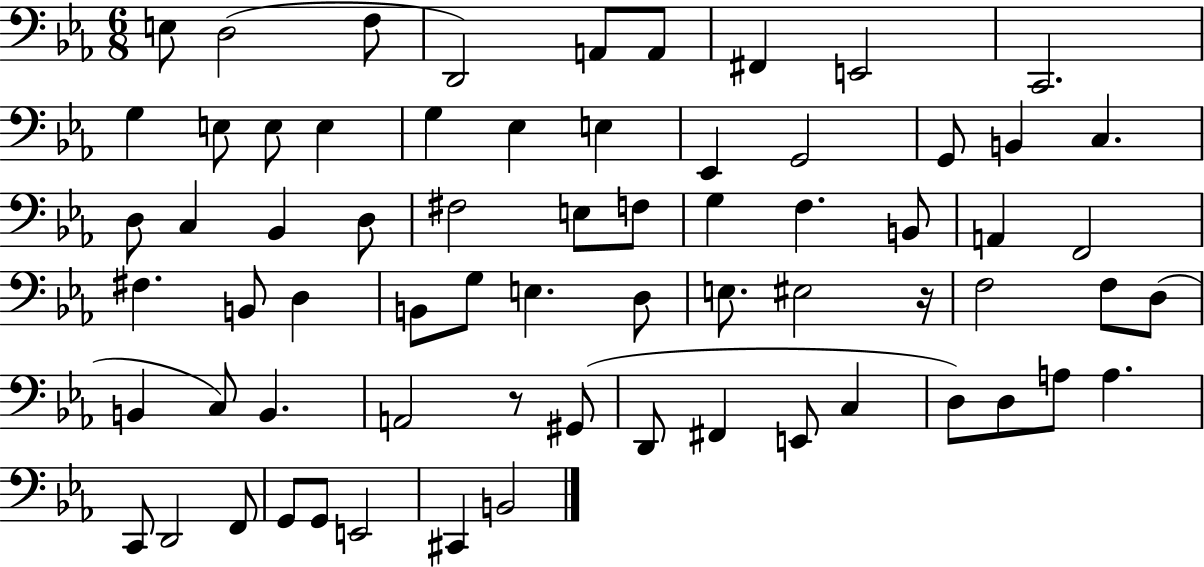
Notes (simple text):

E3/e D3/h F3/e D2/h A2/e A2/e F#2/q E2/h C2/h. G3/q E3/e E3/e E3/q G3/q Eb3/q E3/q Eb2/q G2/h G2/e B2/q C3/q. D3/e C3/q Bb2/q D3/e F#3/h E3/e F3/e G3/q F3/q. B2/e A2/q F2/h F#3/q. B2/e D3/q B2/e G3/e E3/q. D3/e E3/e. E#3/h R/s F3/h F3/e D3/e B2/q C3/e B2/q. A2/h R/e G#2/e D2/e F#2/q E2/e C3/q D3/e D3/e A3/e A3/q. C2/e D2/h F2/e G2/e G2/e E2/h C#2/q B2/h